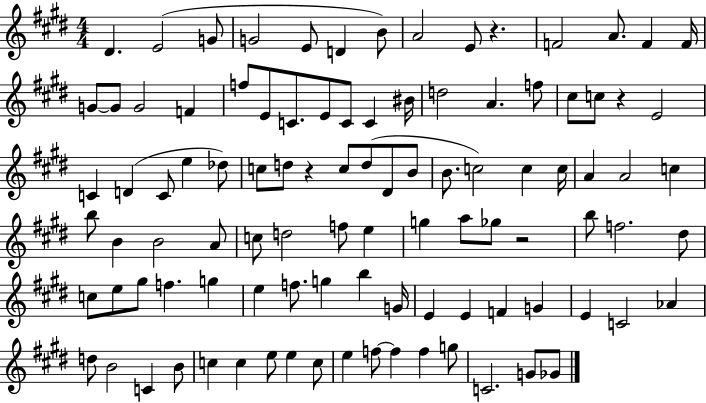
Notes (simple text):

D#4/q. E4/h G4/e G4/h E4/e D4/q B4/e A4/h E4/e R/q. F4/h A4/e. F4/q F4/s G4/e G4/e G4/h F4/q F5/e E4/e C4/e. E4/e C4/e C4/q B#4/s D5/h A4/q. F5/e C#5/e C5/e R/q E4/h C4/q D4/q C4/e E5/q Db5/e C5/e D5/e R/q C5/e D5/e D#4/e B4/e B4/e. C5/h C5/q C5/s A4/q A4/h C5/q B5/e B4/q B4/h A4/e C5/e D5/h F5/e E5/q G5/q A5/e Gb5/e R/h B5/e F5/h. D#5/e C5/e E5/e G#5/e F5/q. G5/q E5/q F5/e. G5/q B5/q G4/s E4/q E4/q F4/q G4/q E4/q C4/h Ab4/q D5/e B4/h C4/q B4/e C5/q C5/q E5/e E5/q C5/e E5/q F5/e F5/q F5/q G5/e C4/h. G4/e Gb4/e